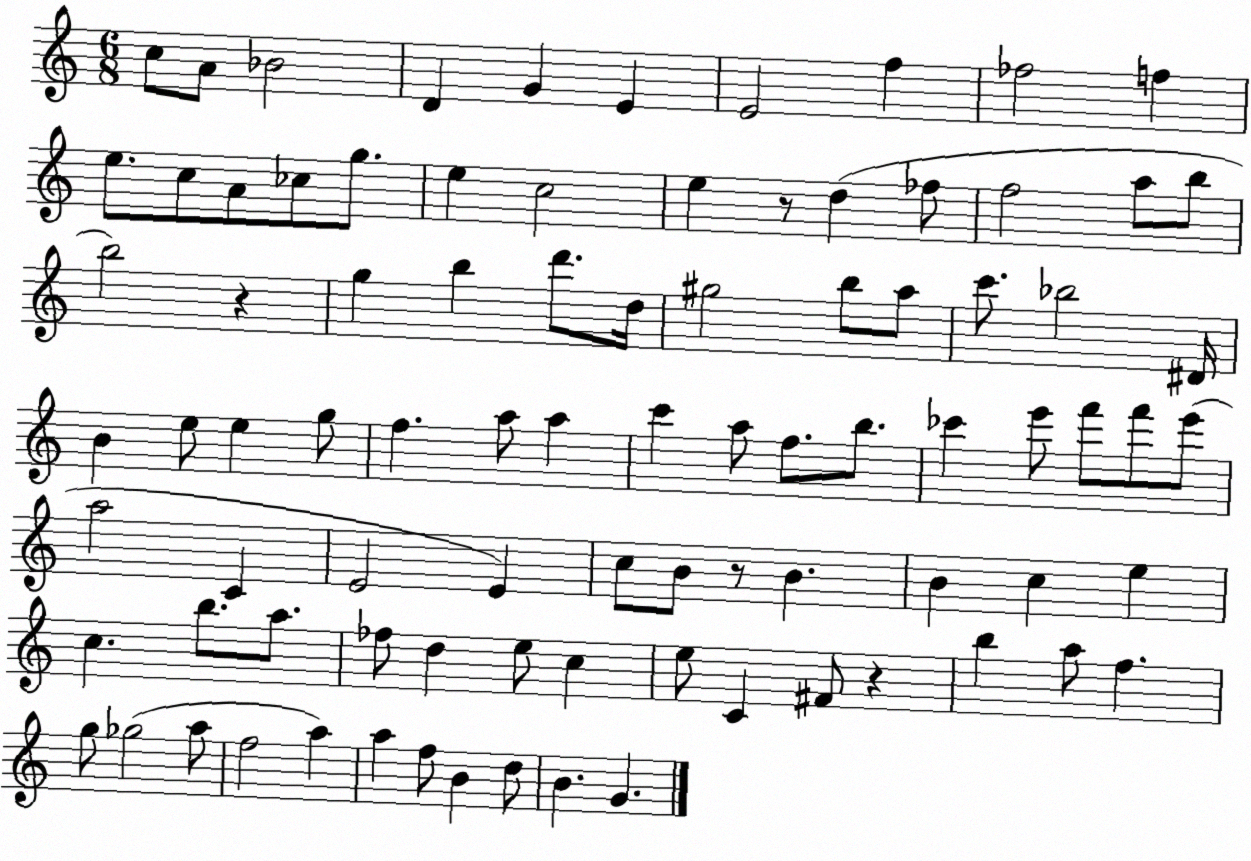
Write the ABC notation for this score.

X:1
T:
M:6/8
L:1/8
K:C
c A _B4 | D2 G2 E2 | E4 f2 | _f4 =f2 |
e3/2 c A _c g3/2 | e2 c4 | e2 z (d2 _f | f4 a b |
b4) z2 | g2 b2 d'3/2 d/2 | ^g4 b a | c'3/2 _b4 ^D/2 |
B2 e e2 g | f3 a a2 | c'2 a f3/2 b3/2 | _c'2 e' f' f' (e' |
a4 C2 | E4 E2) | c B z B3 | B2 c2 e2 |
c3 b3/2 a3/2 | _f d2 e c2 | e C2 ^F z2 | b2 a f3 |
g (_g4 a | f4 a2) | a2 f B2 d | B3 G3 |]